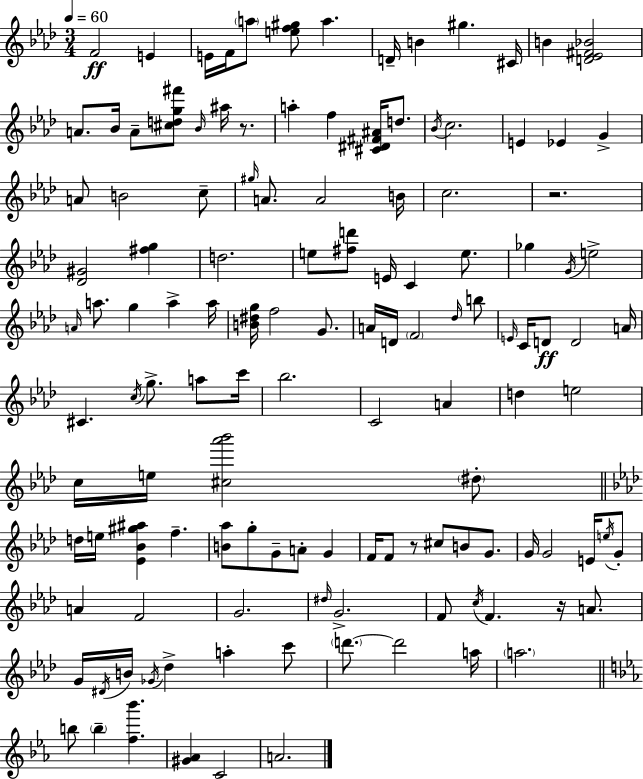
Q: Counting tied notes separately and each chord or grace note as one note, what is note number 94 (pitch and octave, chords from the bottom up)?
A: G4